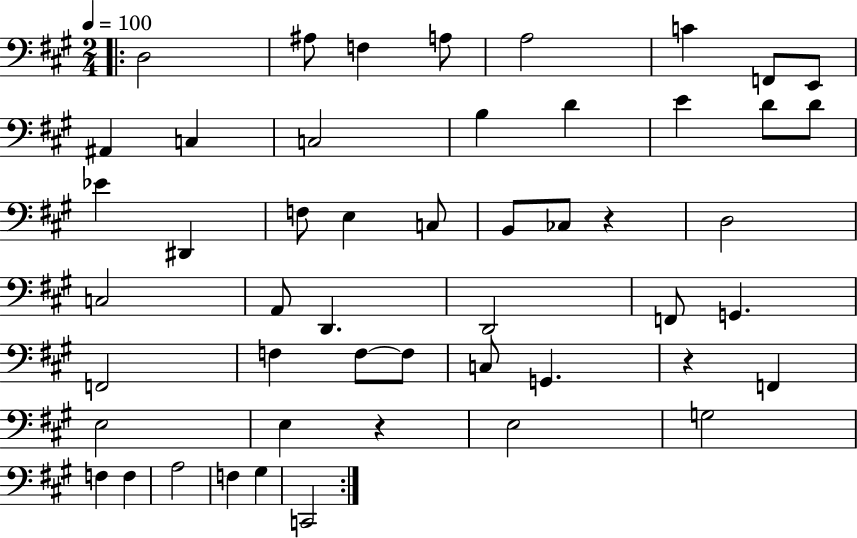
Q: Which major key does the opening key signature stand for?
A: A major